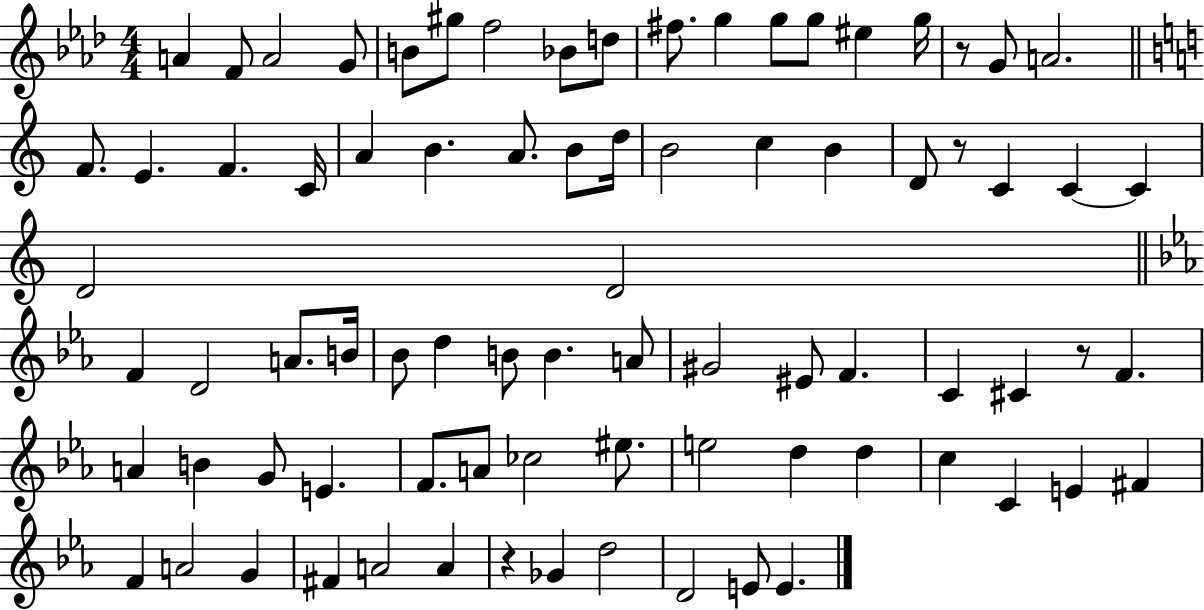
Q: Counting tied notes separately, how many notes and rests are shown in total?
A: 80